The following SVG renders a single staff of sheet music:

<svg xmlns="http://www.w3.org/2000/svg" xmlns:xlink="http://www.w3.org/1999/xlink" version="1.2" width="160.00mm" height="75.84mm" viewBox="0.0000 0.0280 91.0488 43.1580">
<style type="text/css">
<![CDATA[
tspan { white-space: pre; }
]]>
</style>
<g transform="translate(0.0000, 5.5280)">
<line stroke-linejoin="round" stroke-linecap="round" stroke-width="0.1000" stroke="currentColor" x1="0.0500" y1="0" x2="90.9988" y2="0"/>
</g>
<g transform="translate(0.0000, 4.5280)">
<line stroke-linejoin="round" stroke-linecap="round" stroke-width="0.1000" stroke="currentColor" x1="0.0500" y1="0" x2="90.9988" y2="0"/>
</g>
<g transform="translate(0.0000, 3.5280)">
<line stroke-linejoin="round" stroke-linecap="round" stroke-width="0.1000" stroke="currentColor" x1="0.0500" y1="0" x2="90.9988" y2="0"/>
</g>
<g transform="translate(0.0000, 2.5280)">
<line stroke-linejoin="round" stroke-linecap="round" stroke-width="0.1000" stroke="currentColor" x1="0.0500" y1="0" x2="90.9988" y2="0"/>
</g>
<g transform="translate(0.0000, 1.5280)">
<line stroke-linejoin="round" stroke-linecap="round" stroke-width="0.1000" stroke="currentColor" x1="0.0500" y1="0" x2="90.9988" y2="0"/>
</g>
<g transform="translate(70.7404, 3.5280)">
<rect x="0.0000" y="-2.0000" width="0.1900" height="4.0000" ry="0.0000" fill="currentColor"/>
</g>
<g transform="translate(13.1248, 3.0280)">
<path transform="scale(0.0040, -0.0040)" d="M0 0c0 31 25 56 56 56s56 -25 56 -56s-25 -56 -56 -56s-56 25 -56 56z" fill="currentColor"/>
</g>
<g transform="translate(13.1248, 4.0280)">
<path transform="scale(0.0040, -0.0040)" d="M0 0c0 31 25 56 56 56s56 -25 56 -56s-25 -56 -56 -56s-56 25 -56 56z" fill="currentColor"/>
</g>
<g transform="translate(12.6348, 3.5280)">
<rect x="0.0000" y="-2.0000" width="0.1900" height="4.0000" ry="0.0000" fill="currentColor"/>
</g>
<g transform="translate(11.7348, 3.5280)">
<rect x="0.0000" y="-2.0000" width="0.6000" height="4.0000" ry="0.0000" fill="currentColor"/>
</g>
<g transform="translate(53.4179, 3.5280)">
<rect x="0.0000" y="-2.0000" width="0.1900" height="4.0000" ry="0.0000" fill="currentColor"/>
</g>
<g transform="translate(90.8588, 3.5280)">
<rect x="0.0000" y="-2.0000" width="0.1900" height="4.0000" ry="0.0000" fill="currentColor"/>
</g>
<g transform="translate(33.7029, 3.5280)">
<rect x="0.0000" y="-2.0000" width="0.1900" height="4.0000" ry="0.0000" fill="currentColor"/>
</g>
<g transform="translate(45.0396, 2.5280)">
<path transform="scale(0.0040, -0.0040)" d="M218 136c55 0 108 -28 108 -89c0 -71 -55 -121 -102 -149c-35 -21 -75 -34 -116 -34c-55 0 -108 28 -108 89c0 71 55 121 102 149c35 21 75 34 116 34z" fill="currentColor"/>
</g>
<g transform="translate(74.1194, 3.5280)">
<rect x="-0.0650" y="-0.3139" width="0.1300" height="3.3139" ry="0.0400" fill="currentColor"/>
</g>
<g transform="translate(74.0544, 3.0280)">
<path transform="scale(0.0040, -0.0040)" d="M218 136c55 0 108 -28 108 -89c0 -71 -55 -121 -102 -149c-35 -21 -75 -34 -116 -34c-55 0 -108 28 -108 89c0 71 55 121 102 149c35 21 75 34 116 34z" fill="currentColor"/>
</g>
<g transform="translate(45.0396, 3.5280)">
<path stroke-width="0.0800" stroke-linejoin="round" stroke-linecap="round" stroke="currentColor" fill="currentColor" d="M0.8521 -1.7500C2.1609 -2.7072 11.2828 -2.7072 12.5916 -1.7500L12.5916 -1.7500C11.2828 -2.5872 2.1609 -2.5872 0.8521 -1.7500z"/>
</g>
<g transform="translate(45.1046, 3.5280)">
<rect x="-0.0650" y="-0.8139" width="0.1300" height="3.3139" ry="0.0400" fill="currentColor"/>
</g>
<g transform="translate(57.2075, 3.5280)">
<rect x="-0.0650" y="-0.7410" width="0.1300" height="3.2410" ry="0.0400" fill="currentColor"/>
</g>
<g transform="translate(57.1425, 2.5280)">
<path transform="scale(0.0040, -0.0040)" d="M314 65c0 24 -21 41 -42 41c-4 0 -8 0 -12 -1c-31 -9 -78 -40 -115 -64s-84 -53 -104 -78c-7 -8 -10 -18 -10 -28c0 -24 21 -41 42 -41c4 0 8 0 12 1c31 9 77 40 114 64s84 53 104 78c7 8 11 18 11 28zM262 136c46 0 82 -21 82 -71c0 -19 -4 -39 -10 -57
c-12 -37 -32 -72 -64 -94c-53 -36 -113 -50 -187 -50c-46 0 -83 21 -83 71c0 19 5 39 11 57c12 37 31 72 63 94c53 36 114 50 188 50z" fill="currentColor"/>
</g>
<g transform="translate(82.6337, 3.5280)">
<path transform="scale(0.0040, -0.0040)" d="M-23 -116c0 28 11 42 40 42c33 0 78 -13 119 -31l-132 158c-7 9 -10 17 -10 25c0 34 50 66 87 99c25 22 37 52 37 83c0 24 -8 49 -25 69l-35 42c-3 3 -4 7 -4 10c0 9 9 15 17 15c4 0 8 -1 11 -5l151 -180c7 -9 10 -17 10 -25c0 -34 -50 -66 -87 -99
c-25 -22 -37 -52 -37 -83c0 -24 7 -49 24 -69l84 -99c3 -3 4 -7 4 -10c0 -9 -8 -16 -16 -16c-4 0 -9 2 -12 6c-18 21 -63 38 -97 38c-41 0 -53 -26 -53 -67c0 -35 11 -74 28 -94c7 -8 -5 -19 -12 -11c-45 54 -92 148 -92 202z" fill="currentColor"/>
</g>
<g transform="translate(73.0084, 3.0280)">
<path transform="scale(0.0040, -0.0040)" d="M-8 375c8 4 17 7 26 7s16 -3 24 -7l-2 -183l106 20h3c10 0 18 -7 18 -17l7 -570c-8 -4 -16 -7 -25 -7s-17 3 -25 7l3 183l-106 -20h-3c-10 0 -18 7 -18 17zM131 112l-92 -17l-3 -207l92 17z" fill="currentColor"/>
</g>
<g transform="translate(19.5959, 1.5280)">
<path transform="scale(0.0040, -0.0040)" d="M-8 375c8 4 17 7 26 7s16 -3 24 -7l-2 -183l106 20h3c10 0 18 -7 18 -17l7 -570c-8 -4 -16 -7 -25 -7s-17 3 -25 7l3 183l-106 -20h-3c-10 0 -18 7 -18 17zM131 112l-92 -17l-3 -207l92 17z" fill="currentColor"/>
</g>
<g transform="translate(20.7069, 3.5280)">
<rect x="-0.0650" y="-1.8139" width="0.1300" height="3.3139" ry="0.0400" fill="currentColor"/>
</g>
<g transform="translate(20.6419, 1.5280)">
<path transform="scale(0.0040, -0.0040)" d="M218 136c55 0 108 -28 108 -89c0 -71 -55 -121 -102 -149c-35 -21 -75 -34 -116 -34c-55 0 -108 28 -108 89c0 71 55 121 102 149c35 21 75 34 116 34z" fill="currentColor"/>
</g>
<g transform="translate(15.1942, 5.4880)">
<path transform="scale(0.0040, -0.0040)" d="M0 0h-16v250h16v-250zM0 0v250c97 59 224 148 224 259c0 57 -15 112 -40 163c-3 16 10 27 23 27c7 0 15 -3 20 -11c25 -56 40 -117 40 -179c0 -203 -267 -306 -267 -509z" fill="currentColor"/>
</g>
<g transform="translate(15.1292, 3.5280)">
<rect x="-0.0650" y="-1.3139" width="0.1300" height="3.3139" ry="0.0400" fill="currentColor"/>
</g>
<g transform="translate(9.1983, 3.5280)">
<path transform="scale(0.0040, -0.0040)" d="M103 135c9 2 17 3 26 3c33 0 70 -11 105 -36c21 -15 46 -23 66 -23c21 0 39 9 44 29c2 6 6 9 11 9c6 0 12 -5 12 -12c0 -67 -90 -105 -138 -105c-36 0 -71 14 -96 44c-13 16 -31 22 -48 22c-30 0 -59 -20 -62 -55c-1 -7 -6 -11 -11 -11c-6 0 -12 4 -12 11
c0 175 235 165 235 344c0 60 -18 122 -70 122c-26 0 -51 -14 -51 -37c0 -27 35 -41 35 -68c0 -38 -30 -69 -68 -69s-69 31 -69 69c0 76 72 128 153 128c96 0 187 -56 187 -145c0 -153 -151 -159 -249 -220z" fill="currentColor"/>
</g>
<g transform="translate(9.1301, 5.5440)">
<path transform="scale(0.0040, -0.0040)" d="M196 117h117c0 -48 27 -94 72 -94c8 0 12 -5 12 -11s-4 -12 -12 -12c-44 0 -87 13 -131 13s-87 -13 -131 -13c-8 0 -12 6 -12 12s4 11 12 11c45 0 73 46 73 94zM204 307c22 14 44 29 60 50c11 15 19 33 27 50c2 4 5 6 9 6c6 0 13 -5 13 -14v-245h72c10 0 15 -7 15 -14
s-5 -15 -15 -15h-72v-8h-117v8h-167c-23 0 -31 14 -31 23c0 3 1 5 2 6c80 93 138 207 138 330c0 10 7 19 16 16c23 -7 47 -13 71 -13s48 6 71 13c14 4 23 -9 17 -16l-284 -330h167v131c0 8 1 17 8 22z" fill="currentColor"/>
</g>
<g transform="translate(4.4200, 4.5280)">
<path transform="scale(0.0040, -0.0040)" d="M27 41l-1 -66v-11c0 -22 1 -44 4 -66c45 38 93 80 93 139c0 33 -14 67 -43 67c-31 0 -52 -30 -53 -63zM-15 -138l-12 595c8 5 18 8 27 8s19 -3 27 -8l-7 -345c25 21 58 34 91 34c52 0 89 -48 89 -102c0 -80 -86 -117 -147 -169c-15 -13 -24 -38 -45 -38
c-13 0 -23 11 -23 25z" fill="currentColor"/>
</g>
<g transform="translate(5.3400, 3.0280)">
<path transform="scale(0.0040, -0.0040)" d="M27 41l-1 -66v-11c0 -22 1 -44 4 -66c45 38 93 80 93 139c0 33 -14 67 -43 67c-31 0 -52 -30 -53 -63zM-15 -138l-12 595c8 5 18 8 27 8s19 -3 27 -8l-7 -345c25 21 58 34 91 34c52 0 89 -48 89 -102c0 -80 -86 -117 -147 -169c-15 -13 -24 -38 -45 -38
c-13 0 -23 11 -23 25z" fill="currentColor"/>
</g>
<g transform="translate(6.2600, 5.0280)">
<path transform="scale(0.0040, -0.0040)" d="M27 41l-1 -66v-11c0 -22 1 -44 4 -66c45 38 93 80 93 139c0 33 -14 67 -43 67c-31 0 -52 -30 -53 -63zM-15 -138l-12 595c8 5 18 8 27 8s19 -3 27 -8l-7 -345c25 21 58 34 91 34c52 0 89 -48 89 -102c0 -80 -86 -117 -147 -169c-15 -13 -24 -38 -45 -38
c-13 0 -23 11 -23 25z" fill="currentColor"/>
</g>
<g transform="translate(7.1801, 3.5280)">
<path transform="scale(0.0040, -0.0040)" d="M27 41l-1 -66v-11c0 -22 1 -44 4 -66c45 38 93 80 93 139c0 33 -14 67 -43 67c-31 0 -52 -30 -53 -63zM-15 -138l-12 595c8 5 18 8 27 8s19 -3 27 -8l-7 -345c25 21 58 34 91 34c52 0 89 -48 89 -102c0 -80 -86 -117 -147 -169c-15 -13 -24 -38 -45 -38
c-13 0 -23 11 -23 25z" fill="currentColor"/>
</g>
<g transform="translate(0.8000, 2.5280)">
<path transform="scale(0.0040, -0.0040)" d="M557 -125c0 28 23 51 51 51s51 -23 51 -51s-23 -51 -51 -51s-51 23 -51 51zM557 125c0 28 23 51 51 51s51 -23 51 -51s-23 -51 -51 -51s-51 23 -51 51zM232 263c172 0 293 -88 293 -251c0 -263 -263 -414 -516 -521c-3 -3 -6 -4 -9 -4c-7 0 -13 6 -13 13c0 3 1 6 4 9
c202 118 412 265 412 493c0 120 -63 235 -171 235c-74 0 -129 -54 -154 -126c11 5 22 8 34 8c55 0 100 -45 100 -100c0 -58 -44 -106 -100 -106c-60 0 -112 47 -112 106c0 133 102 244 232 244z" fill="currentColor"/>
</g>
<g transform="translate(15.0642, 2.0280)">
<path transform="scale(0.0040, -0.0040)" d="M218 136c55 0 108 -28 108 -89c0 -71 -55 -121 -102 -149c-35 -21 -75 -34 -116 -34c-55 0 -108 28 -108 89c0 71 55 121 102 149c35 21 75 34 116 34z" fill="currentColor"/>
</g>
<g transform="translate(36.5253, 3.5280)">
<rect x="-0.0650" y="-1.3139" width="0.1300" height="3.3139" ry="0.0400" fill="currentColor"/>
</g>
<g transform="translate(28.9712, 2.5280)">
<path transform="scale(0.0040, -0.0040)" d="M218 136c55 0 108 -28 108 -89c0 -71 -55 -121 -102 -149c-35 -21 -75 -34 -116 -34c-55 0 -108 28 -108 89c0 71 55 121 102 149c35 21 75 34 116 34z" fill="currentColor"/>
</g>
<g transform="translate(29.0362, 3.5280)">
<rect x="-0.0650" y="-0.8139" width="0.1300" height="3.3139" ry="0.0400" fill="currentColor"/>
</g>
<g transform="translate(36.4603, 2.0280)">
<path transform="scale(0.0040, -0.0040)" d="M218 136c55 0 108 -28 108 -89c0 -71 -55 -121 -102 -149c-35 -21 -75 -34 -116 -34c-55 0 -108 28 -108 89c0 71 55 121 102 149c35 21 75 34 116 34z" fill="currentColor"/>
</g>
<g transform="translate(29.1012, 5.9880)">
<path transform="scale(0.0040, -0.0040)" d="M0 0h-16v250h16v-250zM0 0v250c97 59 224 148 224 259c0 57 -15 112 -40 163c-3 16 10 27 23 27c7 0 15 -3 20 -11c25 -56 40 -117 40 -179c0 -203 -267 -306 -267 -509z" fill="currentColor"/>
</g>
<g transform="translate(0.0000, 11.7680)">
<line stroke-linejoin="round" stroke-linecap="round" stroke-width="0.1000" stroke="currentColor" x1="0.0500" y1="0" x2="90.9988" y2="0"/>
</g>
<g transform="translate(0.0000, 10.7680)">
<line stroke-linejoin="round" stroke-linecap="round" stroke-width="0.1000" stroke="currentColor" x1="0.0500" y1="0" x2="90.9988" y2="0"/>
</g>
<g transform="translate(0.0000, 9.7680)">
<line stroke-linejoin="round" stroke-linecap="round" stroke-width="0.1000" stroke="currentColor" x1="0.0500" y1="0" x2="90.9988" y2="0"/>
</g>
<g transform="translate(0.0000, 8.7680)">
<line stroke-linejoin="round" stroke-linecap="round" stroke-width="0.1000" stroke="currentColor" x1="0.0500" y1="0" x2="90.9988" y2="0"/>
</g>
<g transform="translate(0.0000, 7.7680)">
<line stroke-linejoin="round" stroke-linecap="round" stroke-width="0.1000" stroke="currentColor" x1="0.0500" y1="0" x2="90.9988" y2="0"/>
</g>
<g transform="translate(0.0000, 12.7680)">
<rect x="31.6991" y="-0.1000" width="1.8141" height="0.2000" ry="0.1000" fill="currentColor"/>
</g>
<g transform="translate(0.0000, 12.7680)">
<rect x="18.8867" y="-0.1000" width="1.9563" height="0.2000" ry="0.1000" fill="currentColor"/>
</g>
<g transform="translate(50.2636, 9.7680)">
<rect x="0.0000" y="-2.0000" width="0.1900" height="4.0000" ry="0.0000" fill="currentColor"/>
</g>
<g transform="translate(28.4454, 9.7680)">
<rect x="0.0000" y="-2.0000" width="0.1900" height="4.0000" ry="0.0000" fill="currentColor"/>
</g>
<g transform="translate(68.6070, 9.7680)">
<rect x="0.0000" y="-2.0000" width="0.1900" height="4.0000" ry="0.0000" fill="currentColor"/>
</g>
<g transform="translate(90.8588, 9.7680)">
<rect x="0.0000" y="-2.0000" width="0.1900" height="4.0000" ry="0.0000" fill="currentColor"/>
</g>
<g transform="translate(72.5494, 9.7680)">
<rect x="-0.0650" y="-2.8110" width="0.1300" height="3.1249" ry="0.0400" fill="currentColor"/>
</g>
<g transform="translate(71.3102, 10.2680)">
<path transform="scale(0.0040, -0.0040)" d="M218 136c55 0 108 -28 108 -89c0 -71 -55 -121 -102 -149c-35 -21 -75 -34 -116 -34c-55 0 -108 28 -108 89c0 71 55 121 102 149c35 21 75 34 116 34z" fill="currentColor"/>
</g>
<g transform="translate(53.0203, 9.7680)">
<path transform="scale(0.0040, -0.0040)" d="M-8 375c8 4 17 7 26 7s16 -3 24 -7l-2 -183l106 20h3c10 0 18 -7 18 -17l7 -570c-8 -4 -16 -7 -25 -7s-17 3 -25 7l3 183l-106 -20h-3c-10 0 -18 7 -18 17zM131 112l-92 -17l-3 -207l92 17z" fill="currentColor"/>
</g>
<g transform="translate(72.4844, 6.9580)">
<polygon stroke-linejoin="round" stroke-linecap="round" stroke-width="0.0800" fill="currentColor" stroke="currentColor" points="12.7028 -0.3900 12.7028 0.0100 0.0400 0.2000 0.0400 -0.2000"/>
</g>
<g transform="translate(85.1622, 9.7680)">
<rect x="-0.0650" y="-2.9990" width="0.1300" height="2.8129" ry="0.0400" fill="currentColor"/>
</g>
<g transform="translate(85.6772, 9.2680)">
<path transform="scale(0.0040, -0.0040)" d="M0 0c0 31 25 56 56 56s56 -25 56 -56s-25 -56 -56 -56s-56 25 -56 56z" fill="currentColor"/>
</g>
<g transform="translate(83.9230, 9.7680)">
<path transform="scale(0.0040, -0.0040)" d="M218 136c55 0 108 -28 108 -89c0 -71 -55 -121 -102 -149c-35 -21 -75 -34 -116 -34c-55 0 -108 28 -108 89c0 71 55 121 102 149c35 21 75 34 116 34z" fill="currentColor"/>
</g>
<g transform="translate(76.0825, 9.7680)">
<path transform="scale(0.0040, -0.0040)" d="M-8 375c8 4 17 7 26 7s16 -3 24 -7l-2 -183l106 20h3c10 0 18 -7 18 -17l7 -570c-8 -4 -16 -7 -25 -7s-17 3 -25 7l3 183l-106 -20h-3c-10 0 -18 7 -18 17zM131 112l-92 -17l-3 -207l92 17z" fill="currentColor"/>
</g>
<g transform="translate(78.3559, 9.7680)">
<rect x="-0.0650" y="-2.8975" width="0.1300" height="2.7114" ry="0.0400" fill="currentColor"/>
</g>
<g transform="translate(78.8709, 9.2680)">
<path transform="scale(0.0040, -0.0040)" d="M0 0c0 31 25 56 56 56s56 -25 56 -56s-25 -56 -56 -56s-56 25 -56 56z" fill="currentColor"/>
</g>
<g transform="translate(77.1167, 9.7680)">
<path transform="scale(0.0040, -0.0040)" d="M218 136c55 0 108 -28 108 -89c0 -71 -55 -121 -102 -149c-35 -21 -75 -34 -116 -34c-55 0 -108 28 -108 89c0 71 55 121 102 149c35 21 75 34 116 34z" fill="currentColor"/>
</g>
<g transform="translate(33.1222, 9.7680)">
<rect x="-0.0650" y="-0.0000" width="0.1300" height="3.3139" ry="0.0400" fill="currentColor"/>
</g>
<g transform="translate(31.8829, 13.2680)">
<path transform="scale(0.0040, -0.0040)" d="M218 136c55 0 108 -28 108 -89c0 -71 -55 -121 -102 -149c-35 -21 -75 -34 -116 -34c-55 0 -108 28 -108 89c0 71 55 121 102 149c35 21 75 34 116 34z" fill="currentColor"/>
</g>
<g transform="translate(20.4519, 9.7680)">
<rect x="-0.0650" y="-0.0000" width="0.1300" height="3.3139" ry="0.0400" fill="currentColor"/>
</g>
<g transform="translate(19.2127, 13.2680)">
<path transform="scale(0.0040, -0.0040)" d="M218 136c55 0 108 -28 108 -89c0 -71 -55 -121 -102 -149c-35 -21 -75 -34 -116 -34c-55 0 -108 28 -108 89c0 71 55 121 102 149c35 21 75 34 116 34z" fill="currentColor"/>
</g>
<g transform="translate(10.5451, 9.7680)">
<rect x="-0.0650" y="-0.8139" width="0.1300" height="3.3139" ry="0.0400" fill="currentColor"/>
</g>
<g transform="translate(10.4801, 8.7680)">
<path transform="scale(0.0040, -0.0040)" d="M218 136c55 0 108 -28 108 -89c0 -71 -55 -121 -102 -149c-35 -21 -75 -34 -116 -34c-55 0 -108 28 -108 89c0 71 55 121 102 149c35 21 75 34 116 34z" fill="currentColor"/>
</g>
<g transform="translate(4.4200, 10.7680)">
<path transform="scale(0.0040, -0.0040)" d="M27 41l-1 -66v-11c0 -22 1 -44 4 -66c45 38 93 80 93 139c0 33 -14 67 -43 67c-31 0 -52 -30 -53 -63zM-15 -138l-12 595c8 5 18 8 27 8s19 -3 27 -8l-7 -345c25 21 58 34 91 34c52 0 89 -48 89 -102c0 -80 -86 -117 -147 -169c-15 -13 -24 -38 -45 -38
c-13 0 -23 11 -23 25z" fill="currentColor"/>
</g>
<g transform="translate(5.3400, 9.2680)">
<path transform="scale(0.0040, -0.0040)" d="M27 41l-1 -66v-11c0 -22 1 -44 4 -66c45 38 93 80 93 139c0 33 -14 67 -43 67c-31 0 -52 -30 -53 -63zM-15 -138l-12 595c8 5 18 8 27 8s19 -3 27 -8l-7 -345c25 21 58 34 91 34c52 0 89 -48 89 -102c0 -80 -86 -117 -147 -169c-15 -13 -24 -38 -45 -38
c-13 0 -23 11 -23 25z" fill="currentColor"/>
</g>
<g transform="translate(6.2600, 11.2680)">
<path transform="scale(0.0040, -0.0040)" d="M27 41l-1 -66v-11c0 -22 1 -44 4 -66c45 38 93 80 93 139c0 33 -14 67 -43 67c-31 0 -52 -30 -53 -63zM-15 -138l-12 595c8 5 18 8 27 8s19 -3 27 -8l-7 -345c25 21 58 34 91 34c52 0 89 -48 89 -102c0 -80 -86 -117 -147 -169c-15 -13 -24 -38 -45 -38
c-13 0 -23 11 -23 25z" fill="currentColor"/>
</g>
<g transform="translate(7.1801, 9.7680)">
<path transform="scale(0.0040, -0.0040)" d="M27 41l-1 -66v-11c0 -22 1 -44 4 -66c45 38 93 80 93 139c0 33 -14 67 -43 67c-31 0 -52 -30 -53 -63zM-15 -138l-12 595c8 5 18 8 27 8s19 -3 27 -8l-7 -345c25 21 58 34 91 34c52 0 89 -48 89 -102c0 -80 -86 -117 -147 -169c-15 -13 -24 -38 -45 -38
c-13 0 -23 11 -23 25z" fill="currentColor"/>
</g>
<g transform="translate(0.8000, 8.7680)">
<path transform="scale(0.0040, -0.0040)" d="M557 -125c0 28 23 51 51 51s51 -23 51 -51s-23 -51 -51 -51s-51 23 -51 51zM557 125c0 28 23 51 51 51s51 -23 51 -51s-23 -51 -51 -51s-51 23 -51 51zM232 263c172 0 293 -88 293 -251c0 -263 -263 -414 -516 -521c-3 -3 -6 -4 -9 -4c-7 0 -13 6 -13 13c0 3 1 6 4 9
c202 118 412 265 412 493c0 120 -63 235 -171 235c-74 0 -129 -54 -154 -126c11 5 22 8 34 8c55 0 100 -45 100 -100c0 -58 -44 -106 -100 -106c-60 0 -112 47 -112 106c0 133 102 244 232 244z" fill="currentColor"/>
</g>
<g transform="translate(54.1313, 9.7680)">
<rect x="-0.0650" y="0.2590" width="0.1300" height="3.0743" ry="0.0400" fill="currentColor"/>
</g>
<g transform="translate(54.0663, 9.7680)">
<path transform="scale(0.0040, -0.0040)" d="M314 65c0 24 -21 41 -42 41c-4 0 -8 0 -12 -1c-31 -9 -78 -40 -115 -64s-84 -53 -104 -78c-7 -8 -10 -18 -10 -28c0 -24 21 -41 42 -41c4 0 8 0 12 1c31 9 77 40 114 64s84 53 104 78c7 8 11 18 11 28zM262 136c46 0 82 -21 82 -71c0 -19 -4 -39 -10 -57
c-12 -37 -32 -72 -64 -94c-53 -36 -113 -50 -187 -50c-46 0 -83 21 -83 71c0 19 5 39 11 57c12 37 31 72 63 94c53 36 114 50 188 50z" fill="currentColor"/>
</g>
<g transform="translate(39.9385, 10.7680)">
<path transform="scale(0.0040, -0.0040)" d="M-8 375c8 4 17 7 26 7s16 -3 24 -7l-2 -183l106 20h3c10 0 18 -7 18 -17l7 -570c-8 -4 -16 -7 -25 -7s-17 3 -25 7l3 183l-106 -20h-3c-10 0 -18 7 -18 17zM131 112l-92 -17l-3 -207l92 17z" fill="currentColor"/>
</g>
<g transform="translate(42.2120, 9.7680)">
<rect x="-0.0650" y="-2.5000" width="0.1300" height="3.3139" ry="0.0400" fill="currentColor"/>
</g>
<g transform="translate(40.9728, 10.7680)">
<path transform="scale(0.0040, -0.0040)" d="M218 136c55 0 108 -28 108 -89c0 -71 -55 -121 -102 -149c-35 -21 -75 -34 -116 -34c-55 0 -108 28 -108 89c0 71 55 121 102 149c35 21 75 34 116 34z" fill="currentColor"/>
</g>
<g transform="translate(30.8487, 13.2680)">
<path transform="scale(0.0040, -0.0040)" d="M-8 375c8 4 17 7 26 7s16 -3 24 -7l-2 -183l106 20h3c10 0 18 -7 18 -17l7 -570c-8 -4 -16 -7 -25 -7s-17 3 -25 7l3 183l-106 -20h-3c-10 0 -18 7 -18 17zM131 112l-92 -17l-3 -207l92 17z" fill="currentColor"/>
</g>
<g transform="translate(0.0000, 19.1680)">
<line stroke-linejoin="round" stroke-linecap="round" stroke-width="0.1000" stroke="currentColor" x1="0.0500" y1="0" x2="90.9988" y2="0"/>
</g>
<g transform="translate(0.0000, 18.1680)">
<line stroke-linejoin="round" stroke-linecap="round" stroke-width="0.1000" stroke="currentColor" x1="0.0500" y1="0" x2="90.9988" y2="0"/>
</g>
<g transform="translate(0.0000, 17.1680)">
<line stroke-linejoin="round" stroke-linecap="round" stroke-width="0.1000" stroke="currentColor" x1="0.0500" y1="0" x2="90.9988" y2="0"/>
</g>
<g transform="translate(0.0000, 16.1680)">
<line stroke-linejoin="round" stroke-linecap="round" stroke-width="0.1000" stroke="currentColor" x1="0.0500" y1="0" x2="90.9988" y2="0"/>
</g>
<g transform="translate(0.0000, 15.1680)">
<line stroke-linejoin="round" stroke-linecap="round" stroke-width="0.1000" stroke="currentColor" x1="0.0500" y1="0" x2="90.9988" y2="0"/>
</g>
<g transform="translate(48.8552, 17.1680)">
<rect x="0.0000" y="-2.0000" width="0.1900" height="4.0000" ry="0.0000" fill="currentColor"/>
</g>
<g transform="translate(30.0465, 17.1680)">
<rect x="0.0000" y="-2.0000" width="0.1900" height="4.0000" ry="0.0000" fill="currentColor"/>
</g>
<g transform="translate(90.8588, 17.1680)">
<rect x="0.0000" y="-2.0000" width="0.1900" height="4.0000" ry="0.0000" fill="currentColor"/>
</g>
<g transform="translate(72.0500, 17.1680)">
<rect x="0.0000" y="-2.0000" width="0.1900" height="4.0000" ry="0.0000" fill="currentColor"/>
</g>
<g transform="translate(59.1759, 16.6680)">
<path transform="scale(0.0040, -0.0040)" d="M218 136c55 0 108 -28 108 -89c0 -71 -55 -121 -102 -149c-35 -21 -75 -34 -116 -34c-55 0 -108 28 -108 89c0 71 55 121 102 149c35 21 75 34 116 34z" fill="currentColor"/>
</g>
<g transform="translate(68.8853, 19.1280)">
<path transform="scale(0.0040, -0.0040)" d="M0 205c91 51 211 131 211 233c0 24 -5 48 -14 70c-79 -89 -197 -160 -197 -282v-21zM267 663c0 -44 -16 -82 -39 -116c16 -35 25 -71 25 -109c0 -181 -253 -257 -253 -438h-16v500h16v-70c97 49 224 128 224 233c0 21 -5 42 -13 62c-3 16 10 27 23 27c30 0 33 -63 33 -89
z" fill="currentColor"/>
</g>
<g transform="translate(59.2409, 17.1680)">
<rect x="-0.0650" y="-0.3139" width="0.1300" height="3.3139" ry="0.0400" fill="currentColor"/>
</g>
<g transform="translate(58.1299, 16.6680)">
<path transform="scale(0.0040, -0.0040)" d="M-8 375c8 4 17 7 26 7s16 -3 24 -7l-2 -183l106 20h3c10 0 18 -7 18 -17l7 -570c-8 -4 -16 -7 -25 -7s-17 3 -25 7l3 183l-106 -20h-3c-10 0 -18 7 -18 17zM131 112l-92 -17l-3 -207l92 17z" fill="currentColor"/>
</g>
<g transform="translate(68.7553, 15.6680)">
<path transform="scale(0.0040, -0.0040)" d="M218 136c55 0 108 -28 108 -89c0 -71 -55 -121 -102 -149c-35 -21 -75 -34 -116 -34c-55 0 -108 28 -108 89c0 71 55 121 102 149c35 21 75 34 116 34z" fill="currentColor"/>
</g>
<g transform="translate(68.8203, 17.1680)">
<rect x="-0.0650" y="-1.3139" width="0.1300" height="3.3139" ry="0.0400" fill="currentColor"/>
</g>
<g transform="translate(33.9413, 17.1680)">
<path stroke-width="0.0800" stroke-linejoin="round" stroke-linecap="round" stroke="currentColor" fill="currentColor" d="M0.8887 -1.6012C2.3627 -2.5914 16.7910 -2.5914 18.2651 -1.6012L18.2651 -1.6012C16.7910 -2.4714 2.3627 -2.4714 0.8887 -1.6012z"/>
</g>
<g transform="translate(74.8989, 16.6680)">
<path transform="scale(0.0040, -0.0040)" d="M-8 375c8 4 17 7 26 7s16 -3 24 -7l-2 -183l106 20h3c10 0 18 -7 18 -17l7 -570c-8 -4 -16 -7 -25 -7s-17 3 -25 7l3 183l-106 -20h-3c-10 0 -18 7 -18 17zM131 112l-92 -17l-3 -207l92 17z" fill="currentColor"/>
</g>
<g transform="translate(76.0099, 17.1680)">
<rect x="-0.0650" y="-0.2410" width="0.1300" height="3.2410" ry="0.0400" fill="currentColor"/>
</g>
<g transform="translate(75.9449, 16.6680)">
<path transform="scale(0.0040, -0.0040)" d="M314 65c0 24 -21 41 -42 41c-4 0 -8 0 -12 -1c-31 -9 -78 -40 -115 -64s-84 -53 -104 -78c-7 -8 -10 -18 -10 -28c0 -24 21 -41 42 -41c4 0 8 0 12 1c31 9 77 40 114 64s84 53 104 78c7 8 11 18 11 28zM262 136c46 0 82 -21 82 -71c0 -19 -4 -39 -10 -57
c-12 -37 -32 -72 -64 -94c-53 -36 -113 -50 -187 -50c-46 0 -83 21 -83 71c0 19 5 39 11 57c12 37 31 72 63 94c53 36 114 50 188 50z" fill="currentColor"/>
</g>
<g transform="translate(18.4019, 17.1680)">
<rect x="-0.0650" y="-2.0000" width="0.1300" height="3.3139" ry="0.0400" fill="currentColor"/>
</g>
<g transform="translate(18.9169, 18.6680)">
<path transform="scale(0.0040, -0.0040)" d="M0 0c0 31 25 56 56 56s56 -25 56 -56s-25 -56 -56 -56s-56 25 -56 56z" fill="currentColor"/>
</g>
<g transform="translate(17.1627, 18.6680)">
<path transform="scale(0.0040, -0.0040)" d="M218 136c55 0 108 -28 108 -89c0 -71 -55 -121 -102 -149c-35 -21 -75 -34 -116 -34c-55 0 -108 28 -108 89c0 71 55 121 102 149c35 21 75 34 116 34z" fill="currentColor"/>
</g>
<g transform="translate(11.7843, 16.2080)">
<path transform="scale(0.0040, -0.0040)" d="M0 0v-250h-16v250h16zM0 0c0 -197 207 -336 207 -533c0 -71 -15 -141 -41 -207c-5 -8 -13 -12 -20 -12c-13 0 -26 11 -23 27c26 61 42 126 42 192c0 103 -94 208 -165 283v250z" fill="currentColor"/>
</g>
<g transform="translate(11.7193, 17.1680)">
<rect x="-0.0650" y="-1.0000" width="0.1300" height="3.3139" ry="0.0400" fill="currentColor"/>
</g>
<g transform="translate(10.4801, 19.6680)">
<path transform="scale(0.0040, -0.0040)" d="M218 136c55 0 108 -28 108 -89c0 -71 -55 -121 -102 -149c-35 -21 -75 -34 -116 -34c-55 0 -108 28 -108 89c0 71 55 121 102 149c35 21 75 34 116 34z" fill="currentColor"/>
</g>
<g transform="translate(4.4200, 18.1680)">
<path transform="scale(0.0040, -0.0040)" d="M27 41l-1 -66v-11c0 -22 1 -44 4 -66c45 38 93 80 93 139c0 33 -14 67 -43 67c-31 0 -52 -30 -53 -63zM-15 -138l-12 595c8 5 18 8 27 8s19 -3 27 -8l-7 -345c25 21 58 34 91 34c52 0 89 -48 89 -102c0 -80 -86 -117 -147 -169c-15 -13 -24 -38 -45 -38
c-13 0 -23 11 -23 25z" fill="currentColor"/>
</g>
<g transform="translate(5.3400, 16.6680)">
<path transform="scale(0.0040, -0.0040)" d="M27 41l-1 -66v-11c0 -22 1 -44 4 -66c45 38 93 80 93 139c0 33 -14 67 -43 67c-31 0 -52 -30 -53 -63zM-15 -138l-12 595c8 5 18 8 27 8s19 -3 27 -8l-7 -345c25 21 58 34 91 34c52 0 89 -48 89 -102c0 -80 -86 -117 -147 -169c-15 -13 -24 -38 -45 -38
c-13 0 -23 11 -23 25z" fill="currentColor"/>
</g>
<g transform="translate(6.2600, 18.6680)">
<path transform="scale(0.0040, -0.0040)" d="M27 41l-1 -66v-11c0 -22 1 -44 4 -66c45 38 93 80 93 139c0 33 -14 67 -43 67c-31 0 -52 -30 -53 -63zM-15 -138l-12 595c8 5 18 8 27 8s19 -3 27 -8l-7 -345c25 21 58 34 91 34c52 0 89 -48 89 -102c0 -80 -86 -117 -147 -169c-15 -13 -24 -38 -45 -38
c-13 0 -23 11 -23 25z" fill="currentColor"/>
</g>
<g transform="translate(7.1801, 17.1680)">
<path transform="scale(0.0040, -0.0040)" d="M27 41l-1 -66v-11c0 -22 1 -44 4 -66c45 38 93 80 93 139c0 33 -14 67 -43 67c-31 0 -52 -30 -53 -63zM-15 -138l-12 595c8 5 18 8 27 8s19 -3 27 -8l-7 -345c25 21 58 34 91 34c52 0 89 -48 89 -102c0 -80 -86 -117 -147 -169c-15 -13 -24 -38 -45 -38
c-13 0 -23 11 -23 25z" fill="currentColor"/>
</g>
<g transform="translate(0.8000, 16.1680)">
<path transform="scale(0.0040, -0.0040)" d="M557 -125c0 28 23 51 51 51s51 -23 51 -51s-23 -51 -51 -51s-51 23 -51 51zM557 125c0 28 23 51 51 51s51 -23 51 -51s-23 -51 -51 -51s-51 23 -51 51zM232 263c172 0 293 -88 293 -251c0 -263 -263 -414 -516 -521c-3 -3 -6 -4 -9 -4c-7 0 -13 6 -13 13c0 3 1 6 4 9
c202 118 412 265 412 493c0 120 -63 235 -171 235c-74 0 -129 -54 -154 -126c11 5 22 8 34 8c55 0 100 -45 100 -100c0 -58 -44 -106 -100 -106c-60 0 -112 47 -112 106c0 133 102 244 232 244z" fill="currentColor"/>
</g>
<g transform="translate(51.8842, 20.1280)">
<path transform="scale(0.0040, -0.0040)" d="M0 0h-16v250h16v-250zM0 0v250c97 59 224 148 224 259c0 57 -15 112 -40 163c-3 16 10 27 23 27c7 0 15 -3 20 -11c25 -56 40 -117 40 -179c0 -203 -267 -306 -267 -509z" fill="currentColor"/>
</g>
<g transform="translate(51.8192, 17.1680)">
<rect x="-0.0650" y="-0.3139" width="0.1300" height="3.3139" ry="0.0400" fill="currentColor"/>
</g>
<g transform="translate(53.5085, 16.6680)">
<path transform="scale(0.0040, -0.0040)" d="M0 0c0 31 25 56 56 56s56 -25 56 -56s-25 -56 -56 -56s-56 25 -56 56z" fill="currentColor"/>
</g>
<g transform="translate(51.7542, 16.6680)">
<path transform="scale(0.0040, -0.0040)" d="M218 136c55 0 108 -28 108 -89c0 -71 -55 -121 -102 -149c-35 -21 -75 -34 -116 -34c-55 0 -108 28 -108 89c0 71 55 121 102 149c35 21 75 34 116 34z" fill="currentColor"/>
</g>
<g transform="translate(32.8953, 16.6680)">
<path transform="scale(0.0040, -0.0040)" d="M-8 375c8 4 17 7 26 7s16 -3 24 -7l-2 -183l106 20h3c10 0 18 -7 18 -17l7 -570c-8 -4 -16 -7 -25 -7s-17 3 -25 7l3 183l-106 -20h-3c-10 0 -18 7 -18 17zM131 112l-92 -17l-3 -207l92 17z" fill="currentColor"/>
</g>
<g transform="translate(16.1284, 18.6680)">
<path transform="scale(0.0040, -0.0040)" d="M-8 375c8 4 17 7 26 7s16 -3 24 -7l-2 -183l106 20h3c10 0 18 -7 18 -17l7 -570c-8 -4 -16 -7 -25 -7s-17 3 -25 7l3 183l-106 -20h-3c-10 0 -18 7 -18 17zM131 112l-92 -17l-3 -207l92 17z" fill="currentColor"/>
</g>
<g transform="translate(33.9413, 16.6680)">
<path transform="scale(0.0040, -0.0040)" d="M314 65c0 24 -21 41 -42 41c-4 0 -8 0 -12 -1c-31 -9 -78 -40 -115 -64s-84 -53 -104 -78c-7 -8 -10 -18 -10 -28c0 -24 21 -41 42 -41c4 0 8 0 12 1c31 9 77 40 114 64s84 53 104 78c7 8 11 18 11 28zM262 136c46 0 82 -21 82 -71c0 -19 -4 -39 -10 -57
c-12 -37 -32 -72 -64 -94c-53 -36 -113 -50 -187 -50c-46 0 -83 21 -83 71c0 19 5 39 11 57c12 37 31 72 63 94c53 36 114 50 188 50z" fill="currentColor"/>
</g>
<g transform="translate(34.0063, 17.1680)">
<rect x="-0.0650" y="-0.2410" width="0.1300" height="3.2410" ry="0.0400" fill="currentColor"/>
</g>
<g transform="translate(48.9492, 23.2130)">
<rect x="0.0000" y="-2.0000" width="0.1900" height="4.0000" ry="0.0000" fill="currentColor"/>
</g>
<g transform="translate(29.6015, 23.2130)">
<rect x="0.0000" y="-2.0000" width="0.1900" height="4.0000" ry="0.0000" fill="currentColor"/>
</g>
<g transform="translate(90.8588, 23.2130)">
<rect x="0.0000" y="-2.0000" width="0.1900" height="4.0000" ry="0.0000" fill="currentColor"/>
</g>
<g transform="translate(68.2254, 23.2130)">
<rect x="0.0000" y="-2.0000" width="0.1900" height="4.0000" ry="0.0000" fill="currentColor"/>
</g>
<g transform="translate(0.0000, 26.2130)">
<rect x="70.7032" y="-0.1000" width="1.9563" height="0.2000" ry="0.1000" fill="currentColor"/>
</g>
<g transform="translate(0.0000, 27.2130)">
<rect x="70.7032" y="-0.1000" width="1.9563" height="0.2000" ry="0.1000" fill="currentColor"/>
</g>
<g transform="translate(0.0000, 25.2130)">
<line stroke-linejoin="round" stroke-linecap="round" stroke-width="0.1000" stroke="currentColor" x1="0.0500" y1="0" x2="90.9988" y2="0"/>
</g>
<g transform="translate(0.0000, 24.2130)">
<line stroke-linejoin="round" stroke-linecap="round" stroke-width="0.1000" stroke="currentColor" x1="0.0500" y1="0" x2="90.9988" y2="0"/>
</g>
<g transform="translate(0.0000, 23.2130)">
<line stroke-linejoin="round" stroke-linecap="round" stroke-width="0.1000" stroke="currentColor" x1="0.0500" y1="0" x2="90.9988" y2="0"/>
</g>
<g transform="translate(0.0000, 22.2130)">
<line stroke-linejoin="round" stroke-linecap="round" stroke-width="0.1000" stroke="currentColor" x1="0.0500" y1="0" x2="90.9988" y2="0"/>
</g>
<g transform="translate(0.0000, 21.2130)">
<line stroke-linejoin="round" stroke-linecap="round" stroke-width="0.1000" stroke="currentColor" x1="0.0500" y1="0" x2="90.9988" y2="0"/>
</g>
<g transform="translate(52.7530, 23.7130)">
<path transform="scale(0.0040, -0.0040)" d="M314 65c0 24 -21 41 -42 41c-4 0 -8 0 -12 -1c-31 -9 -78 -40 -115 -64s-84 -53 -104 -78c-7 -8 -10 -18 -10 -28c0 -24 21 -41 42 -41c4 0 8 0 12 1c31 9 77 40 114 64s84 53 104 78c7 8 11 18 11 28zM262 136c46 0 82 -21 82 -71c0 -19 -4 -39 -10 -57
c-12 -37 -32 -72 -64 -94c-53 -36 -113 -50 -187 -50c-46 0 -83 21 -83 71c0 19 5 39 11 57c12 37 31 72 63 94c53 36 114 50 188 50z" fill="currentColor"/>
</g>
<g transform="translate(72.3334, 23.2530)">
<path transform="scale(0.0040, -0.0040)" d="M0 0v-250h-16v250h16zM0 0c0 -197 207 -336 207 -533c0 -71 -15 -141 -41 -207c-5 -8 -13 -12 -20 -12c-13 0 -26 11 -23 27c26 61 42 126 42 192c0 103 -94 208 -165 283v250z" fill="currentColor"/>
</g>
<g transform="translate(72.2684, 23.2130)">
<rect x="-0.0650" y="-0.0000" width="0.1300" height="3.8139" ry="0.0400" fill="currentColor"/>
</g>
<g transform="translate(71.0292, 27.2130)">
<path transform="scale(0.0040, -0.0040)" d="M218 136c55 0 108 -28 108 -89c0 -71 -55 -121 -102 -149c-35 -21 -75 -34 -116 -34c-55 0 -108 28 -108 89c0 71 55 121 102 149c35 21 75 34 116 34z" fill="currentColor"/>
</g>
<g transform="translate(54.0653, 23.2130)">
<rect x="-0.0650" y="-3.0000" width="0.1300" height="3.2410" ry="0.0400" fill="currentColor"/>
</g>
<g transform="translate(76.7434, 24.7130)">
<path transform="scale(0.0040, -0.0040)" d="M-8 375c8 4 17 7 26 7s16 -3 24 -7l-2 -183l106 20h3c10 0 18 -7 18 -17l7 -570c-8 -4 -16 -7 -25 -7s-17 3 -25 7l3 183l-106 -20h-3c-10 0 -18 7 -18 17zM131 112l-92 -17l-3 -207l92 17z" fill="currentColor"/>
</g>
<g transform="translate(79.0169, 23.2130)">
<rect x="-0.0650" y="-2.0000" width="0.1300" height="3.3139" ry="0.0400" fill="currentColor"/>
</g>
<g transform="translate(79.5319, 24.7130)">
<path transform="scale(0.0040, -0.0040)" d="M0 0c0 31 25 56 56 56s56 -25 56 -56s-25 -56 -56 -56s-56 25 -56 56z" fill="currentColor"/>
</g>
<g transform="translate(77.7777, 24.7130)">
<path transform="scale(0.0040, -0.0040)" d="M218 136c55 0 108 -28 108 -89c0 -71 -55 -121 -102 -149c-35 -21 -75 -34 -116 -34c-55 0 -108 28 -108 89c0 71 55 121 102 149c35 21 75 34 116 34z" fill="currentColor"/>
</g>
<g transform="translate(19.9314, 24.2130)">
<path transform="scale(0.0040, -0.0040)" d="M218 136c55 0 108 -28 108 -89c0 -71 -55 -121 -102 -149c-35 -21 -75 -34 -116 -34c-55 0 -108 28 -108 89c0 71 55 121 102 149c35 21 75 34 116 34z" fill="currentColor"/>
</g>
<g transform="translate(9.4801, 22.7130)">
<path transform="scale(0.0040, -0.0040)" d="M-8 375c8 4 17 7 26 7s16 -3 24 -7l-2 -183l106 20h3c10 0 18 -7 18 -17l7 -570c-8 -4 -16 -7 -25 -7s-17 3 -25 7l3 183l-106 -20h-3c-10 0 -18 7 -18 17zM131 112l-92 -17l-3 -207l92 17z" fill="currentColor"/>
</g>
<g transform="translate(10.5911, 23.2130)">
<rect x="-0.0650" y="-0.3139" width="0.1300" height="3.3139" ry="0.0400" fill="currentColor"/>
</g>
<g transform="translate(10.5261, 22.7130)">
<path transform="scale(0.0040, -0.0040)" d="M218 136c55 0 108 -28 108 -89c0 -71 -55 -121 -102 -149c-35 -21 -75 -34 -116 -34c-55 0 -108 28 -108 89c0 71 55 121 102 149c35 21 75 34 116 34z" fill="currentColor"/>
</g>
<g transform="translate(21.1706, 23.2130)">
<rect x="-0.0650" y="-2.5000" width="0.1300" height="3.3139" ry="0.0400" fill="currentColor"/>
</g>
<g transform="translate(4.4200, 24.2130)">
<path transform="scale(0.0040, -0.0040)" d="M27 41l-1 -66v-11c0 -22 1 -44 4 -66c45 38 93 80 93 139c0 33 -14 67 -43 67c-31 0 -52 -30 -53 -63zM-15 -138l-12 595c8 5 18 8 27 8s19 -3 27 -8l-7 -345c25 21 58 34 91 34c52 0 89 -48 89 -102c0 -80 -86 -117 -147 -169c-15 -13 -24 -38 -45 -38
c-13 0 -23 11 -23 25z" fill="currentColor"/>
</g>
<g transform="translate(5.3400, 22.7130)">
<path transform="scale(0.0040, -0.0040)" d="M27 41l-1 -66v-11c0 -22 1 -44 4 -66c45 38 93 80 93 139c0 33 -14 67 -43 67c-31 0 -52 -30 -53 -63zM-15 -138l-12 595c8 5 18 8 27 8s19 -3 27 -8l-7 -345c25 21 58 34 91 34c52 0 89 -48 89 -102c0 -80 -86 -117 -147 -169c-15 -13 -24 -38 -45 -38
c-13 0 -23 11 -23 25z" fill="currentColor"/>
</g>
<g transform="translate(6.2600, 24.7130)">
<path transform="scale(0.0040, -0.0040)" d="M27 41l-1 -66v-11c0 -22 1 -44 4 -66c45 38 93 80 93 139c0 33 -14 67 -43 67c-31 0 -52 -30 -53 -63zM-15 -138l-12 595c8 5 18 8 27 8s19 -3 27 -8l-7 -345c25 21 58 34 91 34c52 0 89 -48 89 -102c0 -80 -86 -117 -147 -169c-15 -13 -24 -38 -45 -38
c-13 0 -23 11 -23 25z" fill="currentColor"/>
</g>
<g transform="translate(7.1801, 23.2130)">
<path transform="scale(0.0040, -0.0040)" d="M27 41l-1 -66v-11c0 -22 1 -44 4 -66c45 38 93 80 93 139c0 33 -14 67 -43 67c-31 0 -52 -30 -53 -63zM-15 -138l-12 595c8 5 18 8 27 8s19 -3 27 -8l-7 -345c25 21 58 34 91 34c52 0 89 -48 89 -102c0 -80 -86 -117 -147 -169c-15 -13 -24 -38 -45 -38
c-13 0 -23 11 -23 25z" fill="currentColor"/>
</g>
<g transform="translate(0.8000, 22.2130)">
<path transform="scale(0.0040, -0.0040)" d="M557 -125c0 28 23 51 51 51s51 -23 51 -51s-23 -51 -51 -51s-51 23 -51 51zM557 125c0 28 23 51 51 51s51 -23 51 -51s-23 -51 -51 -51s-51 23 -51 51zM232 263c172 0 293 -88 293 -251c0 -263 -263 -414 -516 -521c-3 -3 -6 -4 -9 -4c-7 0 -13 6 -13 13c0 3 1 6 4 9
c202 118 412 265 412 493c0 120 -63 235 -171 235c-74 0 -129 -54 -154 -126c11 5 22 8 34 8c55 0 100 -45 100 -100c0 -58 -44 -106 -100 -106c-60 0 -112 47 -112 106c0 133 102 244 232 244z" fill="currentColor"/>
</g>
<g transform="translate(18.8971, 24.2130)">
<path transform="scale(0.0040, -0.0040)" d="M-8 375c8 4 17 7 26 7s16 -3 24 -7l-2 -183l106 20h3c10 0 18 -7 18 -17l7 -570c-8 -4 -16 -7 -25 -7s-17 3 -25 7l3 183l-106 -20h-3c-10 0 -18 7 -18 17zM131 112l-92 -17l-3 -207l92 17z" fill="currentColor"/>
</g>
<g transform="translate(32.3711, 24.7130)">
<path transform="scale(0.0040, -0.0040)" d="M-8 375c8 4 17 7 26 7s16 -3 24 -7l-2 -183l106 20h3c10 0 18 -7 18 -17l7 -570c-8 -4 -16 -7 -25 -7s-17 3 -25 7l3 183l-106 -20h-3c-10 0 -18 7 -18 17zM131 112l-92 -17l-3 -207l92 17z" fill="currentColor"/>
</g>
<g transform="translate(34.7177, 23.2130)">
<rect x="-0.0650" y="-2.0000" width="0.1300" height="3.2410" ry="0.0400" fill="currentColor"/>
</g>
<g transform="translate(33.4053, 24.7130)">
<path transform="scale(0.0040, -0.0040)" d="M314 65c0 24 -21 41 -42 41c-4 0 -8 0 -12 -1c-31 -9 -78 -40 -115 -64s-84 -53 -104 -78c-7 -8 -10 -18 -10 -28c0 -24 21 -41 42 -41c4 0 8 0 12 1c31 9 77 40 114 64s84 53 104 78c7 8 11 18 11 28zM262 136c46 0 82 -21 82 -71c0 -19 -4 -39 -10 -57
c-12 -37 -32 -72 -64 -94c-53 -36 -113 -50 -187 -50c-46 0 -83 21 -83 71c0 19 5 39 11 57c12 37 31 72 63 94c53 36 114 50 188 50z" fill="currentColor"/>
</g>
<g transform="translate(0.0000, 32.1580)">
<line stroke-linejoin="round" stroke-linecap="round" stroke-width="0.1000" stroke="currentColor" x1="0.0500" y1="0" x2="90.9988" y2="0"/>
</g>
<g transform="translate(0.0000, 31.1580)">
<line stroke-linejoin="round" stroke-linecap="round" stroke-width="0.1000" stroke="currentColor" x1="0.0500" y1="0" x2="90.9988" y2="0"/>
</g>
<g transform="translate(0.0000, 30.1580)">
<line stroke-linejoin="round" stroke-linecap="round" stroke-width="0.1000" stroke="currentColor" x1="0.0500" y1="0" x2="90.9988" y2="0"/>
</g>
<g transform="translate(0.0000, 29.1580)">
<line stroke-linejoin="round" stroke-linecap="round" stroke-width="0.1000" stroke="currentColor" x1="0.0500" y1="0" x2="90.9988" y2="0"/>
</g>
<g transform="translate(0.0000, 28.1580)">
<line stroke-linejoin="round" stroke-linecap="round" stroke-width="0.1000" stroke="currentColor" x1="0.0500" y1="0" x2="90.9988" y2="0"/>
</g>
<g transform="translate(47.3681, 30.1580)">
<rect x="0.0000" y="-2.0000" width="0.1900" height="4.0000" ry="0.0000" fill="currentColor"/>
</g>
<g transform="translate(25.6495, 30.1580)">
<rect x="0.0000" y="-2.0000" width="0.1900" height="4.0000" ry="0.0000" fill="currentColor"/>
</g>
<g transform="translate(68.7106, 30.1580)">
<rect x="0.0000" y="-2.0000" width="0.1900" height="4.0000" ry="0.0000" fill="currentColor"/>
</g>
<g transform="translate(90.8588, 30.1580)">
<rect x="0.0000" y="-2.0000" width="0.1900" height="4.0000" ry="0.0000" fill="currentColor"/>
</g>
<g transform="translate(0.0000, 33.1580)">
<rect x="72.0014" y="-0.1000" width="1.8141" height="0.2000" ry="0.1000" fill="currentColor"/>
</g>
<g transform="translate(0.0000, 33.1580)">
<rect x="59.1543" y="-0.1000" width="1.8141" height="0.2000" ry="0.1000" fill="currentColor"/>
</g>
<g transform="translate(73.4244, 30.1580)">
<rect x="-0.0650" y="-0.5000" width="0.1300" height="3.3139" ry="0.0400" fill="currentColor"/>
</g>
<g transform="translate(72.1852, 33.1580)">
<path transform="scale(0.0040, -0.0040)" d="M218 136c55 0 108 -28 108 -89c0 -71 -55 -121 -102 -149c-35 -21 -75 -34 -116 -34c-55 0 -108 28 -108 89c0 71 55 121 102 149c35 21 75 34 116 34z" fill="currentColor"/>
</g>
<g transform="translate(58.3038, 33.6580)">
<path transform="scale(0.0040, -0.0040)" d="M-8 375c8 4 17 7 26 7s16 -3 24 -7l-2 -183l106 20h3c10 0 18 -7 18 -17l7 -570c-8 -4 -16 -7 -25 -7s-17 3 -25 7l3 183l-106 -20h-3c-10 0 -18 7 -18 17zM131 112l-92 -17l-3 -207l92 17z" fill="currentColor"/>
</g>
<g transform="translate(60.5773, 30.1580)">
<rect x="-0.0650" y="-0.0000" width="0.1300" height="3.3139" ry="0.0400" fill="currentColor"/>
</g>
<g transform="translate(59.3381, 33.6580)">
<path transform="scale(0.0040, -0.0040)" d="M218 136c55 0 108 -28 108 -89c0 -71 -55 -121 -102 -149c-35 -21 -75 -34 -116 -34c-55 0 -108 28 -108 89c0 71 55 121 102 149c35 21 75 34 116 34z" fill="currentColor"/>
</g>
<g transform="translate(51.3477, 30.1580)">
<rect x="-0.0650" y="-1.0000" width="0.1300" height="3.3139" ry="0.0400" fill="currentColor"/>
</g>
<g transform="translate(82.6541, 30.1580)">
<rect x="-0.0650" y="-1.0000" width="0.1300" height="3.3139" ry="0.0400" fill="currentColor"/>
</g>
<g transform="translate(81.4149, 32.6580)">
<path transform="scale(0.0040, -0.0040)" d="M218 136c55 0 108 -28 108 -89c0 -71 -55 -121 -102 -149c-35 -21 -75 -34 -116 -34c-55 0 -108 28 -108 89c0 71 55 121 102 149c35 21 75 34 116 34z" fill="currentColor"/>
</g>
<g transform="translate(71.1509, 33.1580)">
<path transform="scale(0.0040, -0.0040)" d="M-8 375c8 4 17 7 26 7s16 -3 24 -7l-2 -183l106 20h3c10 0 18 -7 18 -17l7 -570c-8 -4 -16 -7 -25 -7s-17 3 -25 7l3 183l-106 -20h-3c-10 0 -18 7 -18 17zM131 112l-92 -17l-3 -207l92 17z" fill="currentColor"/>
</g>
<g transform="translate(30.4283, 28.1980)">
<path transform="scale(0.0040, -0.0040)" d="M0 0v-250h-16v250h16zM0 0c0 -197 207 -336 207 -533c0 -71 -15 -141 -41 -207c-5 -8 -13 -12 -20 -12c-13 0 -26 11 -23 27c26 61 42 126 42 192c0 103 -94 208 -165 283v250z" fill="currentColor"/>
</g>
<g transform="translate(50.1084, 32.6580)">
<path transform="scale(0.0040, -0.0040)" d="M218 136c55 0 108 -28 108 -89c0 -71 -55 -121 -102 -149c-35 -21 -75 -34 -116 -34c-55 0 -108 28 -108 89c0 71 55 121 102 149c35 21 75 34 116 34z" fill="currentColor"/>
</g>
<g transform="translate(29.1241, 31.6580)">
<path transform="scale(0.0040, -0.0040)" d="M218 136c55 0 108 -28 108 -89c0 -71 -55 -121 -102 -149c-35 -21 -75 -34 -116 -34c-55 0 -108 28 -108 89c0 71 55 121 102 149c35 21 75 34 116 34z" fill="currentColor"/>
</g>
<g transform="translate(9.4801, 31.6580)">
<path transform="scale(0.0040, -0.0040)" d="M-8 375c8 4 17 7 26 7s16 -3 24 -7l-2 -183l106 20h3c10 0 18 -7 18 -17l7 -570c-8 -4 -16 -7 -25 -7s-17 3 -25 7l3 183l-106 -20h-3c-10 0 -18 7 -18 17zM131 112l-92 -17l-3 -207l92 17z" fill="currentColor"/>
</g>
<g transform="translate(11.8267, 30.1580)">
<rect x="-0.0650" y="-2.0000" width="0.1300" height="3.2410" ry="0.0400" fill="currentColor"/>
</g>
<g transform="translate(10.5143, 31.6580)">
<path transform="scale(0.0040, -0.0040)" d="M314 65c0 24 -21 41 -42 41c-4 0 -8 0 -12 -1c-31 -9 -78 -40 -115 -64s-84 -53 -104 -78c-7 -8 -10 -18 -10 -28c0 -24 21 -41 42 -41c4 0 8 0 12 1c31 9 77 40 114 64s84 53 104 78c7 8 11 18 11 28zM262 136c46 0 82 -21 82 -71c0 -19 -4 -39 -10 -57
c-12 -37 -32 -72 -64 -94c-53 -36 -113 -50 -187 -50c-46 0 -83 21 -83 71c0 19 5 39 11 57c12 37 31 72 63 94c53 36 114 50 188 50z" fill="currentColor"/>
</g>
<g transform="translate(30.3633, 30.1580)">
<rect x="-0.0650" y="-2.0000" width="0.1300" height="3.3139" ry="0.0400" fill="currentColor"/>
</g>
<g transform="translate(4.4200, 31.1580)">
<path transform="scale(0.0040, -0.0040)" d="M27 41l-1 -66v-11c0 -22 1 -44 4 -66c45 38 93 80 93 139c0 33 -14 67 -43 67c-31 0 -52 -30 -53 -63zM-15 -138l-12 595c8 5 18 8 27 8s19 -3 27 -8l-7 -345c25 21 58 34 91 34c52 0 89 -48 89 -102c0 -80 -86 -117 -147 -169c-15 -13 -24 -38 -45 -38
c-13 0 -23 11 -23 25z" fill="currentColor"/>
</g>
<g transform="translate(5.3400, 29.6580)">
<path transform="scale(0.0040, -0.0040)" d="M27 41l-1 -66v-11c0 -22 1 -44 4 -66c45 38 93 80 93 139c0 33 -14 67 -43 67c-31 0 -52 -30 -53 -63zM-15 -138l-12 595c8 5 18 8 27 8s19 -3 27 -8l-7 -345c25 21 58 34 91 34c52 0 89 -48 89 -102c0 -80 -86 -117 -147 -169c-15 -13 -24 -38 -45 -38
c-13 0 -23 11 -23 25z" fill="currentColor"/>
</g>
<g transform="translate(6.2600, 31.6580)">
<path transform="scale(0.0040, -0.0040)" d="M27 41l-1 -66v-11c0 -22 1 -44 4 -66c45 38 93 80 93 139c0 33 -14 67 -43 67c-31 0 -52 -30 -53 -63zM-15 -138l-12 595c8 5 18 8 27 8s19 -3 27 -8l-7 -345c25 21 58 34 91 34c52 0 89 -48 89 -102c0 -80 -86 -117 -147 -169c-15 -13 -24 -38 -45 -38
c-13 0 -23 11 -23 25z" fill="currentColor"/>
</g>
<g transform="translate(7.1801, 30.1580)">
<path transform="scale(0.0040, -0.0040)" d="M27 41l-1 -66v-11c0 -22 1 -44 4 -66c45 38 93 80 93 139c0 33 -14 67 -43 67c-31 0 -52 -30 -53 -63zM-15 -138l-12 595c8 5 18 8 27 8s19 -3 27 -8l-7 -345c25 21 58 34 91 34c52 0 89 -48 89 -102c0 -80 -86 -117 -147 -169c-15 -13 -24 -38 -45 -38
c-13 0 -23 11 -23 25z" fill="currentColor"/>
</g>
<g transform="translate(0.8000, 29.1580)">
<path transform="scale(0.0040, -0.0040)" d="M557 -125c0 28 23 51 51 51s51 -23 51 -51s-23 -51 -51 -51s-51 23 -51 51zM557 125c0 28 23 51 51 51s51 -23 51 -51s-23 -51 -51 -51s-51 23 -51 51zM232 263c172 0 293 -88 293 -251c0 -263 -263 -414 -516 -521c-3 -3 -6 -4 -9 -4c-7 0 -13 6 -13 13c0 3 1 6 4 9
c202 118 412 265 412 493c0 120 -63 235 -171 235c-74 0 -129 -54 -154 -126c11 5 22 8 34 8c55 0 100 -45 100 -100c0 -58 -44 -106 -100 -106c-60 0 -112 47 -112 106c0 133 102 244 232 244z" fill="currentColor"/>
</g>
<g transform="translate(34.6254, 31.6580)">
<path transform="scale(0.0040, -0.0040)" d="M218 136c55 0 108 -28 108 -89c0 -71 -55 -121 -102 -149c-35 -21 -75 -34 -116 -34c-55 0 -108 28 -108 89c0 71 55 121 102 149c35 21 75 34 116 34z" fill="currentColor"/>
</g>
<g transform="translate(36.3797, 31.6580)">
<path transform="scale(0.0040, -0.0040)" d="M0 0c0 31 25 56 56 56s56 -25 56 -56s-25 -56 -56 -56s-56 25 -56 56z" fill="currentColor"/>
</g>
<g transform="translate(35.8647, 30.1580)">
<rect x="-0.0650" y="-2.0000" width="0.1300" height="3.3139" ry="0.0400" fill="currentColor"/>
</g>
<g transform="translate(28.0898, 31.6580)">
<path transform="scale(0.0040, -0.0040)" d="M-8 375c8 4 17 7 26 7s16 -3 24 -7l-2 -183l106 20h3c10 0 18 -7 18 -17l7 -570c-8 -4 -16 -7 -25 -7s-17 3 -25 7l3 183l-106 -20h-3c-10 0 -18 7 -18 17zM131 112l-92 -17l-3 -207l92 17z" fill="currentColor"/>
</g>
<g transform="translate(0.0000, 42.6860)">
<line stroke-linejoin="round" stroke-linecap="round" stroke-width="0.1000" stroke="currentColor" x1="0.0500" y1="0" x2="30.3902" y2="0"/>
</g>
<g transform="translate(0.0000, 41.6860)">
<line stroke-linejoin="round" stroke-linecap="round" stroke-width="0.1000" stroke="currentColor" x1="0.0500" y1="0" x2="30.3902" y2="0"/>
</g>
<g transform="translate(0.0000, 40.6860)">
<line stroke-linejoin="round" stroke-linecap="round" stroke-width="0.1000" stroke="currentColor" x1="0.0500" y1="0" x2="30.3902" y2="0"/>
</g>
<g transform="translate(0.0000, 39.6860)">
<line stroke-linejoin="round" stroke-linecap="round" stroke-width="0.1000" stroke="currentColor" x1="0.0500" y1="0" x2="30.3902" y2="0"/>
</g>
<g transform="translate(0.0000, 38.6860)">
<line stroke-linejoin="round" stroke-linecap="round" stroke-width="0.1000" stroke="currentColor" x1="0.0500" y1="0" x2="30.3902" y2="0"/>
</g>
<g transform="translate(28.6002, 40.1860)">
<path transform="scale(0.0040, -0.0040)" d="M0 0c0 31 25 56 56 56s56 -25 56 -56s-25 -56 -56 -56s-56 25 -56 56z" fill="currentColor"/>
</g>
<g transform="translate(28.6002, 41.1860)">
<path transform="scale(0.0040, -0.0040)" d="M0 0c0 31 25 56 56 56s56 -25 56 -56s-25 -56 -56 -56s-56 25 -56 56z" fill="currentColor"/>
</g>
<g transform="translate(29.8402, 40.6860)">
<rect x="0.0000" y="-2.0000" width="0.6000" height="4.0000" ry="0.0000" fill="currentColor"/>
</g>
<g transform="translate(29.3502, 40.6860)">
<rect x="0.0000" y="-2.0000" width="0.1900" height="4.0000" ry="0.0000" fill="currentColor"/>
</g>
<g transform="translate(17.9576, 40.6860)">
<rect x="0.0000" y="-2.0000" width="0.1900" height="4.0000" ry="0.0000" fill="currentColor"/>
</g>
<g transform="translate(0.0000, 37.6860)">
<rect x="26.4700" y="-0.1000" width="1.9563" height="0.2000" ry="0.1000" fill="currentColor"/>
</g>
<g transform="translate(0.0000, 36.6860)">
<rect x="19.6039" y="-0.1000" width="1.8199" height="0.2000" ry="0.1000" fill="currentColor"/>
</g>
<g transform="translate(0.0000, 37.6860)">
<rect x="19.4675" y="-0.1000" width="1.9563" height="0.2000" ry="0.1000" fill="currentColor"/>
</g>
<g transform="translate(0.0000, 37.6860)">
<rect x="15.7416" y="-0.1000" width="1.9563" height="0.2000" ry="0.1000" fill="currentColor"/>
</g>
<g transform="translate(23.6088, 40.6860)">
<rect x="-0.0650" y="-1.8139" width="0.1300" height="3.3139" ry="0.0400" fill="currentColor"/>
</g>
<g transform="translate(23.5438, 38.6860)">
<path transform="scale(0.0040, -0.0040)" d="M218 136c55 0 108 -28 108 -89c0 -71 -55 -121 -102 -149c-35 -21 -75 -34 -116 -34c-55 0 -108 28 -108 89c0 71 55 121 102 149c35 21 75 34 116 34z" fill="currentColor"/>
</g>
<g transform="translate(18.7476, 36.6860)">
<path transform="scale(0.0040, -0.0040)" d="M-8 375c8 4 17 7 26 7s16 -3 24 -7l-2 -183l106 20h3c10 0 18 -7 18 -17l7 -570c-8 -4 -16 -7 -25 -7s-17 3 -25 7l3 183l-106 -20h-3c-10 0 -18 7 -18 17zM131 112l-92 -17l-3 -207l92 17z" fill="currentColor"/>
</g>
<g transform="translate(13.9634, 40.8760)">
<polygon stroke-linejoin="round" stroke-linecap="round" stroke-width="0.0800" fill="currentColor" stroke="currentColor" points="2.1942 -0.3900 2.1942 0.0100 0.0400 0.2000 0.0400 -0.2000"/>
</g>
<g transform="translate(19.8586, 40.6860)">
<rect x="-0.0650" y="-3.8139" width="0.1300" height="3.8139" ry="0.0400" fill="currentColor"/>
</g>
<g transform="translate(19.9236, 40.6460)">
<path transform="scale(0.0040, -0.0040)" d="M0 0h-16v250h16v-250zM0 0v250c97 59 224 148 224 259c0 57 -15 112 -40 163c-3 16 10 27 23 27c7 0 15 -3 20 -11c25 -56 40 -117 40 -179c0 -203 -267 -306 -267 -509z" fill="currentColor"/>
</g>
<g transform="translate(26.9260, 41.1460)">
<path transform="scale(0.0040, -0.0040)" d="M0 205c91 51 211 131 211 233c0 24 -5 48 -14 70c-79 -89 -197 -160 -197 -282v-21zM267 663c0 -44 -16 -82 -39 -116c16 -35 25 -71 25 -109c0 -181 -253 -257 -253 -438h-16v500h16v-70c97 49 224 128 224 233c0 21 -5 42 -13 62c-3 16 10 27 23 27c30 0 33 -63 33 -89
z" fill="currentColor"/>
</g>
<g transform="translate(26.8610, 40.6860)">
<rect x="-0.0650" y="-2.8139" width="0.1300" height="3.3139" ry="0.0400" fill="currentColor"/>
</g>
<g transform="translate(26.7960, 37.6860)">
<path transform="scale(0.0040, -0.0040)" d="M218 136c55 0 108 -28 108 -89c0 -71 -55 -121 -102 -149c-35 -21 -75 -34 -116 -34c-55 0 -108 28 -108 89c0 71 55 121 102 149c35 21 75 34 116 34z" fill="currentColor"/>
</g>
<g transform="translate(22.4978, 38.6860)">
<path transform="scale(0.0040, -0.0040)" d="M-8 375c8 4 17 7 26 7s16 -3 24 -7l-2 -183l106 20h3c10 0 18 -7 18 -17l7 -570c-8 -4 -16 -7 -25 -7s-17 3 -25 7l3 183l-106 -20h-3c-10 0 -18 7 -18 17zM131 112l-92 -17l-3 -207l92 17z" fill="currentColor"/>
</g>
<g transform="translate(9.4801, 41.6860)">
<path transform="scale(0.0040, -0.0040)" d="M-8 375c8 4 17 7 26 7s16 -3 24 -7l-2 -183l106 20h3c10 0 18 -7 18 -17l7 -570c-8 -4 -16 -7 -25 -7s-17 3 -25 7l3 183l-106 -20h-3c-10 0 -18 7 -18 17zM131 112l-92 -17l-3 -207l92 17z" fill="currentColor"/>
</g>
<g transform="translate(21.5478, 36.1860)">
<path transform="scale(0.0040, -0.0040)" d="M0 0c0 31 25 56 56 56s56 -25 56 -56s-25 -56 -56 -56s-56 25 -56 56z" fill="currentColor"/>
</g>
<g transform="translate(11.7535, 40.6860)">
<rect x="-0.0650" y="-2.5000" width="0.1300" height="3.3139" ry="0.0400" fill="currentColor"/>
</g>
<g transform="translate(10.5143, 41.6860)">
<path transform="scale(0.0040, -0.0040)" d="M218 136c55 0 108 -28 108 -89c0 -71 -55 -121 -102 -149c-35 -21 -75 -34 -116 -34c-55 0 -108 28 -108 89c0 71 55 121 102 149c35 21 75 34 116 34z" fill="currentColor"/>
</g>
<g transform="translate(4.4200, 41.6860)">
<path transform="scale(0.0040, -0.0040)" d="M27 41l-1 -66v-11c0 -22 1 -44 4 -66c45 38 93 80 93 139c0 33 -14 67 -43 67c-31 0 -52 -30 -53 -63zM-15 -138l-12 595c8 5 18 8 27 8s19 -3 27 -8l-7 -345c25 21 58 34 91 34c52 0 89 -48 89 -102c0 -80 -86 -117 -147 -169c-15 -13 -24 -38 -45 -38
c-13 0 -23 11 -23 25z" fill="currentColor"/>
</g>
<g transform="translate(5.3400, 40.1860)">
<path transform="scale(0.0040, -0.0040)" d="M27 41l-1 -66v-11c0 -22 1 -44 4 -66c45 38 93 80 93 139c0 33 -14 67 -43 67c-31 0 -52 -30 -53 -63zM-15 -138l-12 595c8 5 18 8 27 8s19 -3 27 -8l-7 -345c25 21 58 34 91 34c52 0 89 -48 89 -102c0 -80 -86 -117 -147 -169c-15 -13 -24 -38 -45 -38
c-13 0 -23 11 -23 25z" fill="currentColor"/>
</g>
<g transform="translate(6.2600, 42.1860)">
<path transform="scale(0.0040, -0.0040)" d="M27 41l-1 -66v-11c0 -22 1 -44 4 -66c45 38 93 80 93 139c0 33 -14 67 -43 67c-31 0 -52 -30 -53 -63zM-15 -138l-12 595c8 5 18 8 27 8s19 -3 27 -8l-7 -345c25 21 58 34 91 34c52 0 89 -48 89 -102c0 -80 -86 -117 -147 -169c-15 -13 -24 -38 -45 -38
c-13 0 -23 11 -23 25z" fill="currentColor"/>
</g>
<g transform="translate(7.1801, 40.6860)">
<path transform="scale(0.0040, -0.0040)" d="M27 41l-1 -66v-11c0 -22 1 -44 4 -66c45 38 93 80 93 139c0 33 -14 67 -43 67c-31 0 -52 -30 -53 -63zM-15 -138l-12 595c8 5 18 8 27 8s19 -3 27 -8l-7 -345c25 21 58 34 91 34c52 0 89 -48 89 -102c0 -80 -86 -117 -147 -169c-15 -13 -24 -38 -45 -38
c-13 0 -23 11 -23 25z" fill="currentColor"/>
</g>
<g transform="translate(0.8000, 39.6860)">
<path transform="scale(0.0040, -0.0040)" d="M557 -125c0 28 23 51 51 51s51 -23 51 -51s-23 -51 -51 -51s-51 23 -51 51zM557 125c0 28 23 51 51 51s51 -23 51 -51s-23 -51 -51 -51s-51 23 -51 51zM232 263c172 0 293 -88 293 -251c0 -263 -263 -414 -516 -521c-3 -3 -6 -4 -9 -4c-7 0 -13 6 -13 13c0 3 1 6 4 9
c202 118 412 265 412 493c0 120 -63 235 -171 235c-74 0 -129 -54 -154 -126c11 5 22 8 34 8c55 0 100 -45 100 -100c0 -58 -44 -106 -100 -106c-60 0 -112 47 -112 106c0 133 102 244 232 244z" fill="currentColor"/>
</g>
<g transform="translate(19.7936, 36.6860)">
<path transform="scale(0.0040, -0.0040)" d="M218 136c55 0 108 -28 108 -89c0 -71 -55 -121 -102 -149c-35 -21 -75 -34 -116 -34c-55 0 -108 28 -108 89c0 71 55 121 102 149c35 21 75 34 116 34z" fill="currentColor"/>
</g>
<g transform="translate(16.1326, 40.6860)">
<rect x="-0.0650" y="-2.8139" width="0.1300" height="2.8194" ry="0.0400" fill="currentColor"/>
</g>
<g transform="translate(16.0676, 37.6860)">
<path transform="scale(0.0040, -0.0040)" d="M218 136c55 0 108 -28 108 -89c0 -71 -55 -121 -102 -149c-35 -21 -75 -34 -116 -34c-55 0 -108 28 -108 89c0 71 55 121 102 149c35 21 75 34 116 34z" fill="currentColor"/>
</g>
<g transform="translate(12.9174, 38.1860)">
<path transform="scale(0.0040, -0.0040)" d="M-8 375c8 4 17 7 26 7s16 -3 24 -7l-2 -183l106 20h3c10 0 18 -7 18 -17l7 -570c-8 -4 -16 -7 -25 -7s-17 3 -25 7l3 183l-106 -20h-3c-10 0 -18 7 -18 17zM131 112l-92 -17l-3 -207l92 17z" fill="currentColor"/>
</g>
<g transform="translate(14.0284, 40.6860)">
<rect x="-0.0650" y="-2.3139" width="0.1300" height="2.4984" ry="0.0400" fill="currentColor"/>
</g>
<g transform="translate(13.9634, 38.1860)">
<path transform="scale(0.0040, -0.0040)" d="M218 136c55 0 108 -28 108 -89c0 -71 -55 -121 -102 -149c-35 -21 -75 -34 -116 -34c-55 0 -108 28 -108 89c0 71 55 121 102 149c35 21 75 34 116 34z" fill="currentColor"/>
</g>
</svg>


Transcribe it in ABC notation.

X:1
T:
M:2/4
L:1/8
K:Ab clef=bass
|: G, =A,2 F, | G,2 F,2- | F,4 | =E,2 z2 |
F,2 D,,2 | =D,,2 =B,,2 | =D,4 | C, =D,3/2 =D,3/2 |
F,, =A,,3 | =E,4- | =E,3/2 =E,2 G,/2 | =E,4 |
=E,2 =B,,2 | =A,,4 | C,4 | C,, =A,,3 |
=A,,4 | =A,, =A,,3 | F,,2 =D,,2 | =E,,2 F,,2 |
=B,,2 =B, C | =E3/2 =A,2 C/2 :|